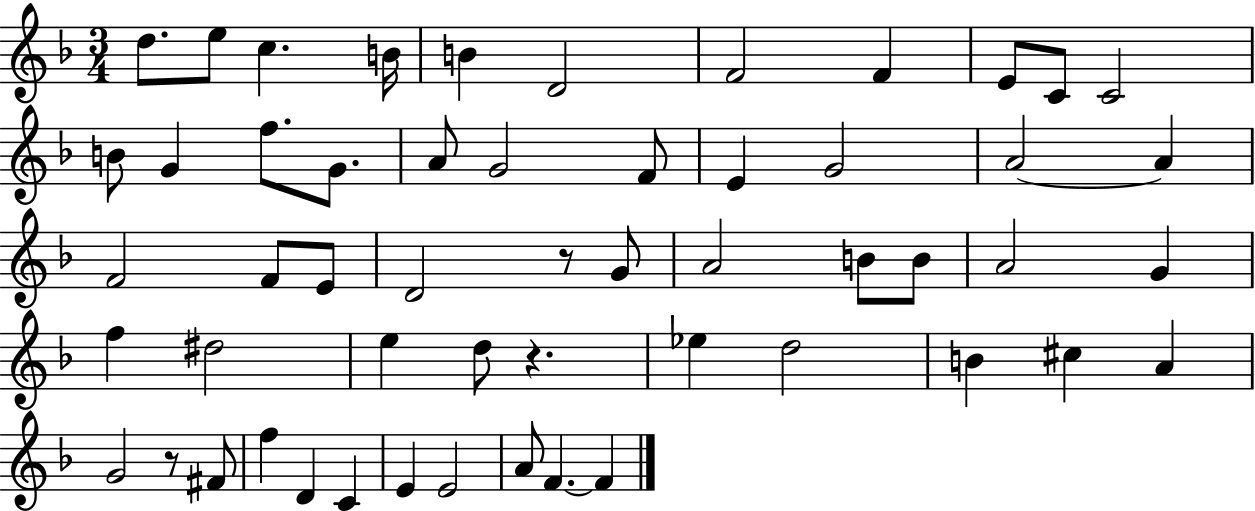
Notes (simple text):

D5/e. E5/e C5/q. B4/s B4/q D4/h F4/h F4/q E4/e C4/e C4/h B4/e G4/q F5/e. G4/e. A4/e G4/h F4/e E4/q G4/h A4/h A4/q F4/h F4/e E4/e D4/h R/e G4/e A4/h B4/e B4/e A4/h G4/q F5/q D#5/h E5/q D5/e R/q. Eb5/q D5/h B4/q C#5/q A4/q G4/h R/e F#4/e F5/q D4/q C4/q E4/q E4/h A4/e F4/q. F4/q